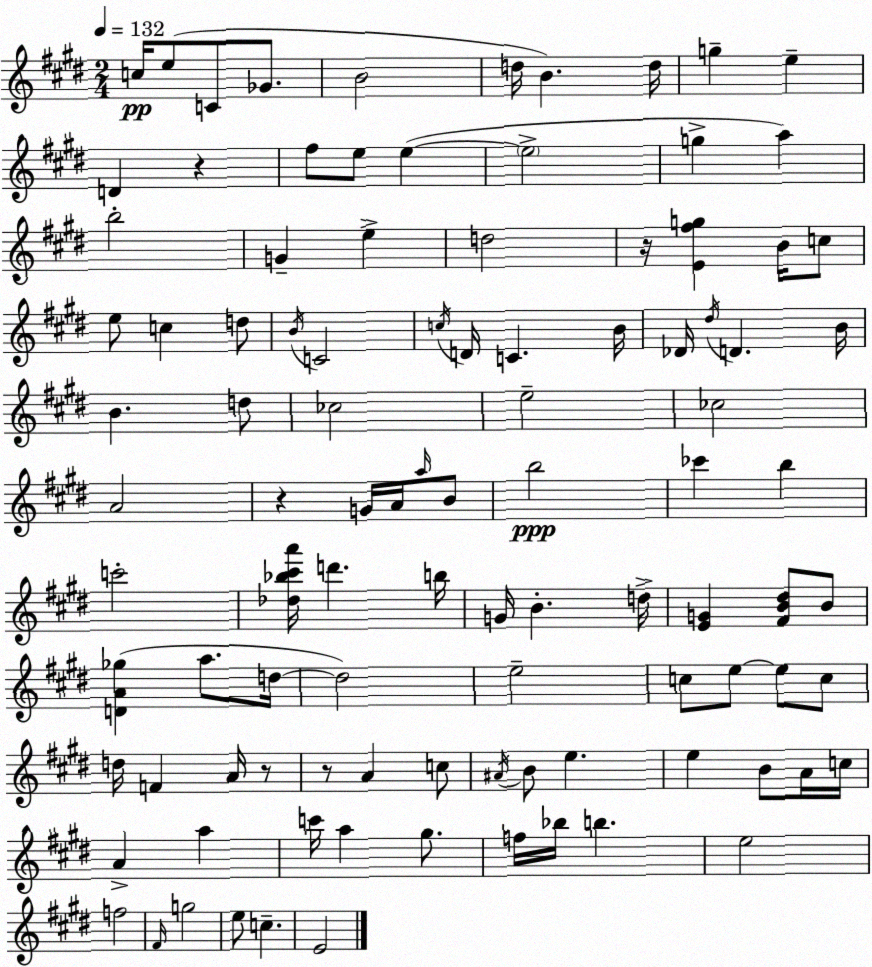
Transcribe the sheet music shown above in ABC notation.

X:1
T:
M:2/4
L:1/8
Q:1/4=132
K:E
!pp!=c/2 (e =C _G3/2 | B4 | =d/2 B3) =d/2 | !tenuto!=g2 !tenuto!e2 |
=D2 z2 | f e (e2- | !accent!e4 | !accent!=g2 a2) |
.b4 | !tenuto!=G2 !accent!e2 | =d4 | z/2 [Ef=g]2 B/2 =c |
e =c2 =d | {/B/2} =C4 | {/=c/2} =D/2 =C3 B/2 | _D/2 {/^d/2} =D3 B/2 |
B3 =d | _c4 | !tenuto!e4 | _c4 |
A4 | z2 =G/2 A/2 {a/2} B | !ppp!b4 | _c'2 b2 |
.=c'4 | [_d_bc'a']/2 =d'3 =b/2 | =G/2 .B3 !accent!=d/2 | [E=G]2 [FBd] B |
([=DA_g]2 a3/2 =d/2- | =d4) | !tenuto!e4 | =c e- e =c |
=d/2 =F2 A/2 z | z A2 =c | {/^A/2} B e3 | e2 B A/2 =c/2 |
!accent!A2 a2 | =c'/2 a2 g3/2 | =f/2 _b/2 =b3 | e4 |
=f4 | {F/2} =g4 | e !tenuto!=c3 | E4 |]